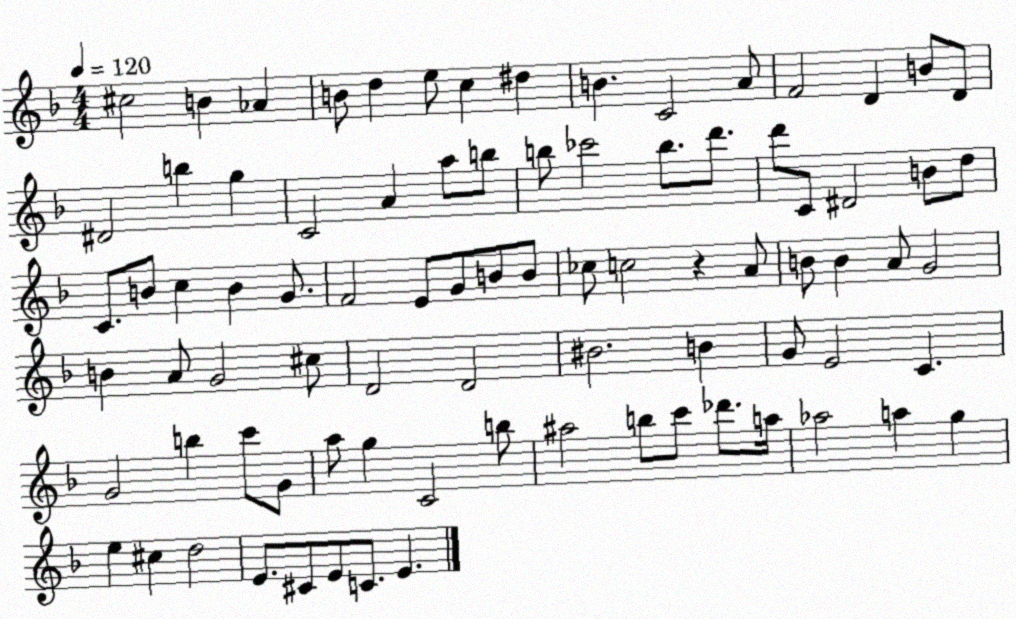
X:1
T:
M:4/4
L:1/8
Q:1/4=120
K:F
^c4 =B2 _A2 | =B d2 e c2 ^d2 | =B3 C4 A | F4 D2 =B D |
^D4 =b2 g2 | C4 A2 a =b | =b _c'4 =b3/2 d'3/2 | d' C ^D4 =B =d |
C3/2 =B c2 =B2 G3/2 | F4 E G =B =B | _c =c4 z2 A | =B =B2 A G4 |
=B2 A G4 ^c | D4 D4 | ^B6 =B2 | G E4 C3 |
G4 =b2 c' G | a g2 C4 =b | ^a4 =b c' _d'3/2 =a/2 | _a4 =a2 g2 |
e2 ^c2 d4 | E3/2 ^C E =C3/2 E3 |]